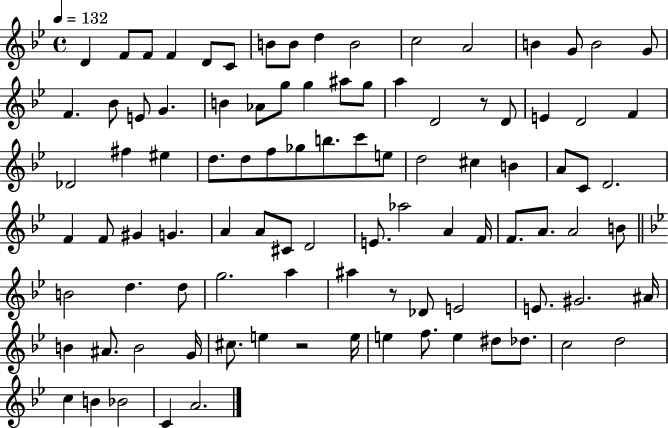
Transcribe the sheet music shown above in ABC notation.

X:1
T:
M:C
L:1/8
Q:1/4=132
K:Bb
D2 F F F2 D C | =B =B d2 =B4 | c4 A4 | =B2 G =B4 G |
F3 B =E G3 | =B2 _A g g2 ^a g | a2 D4 z D | =E2 D4 F2 |
_D4 ^f2 ^e2 | d3/2 d f _g =b3/2 c' =e | d4 ^c2 =B2 | A C D6 |
F2 F ^G2 =G3 | A2 A ^C D4 | =E3/2 _a4 =A2 F/2 | F3/2 A3/2 A4 =B ||
K:Bb
=B4 d3 d | g6 a2 | ^a2 z _D =E4 | =E3/2 ^G6 ^A/2 |
=B2 ^A3/2 =B4 G/2 | ^c3/2 =e2 z4 =e/2 | =e2 f3/2 =e2 ^d _d3/2 | c4 d4 |
c2 =B2 _B4 | C2 A6 |]